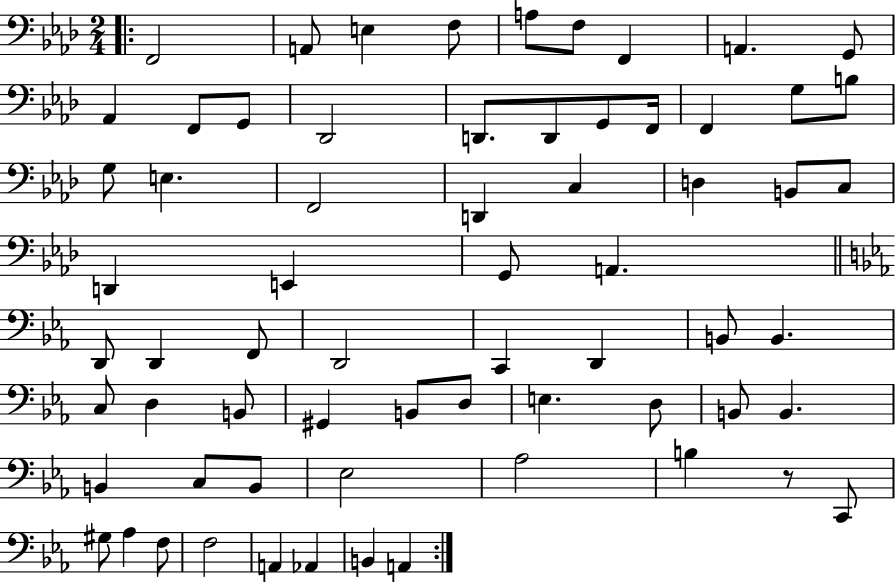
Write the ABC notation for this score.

X:1
T:
M:2/4
L:1/8
K:Ab clef=bass
|: F,,4 | =A,, =E,2 F, | =A, F, F,,2 | =A,,3 G,, |
A,,2 F,, G,, | D,,4 | =D,,3/2 =D,, G,, F,,/2 | F,,2 G, =B, |
G, =E,3 | F,,4 | =D,,2 C,2 | =D,2 =B,, C, |
=D,,2 =E,,2 | G,, =A,,3 ||
K:Eb clef=bass
D,, D,,2 F,, | D,,4 | C,,2 D,,2 | =B,, =B,,3 |
C, D,2 =B,, | ^G,,2 =B,, D, | =E,3 D, | =B,, =B,,3 |
=B,,2 C, =B,, | E,4 | A,4 | =B,2 z C,, |
^G, A,2 F, | F,4 | =A,,2 _A,,2 | =B,,2 =A,,2 :|